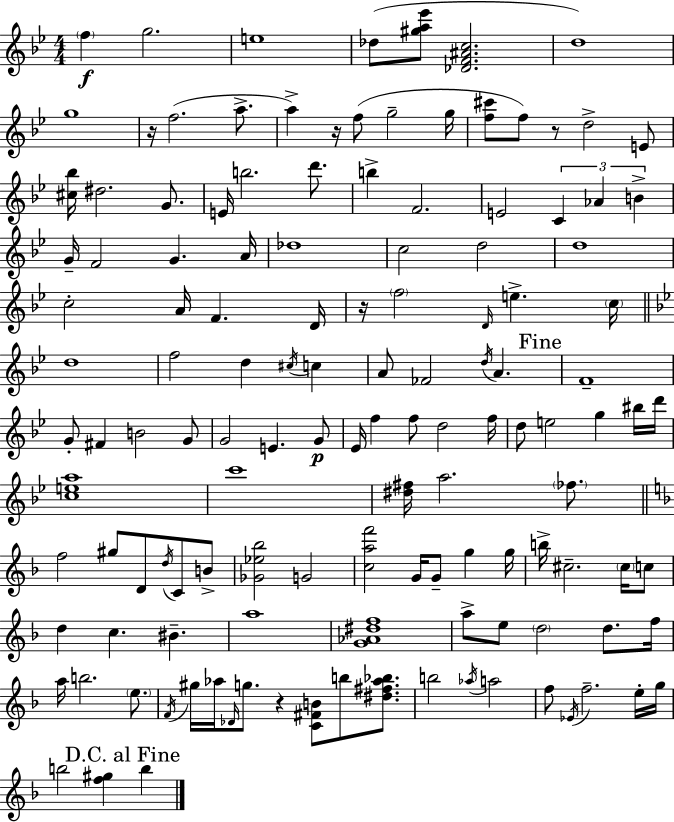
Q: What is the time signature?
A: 4/4